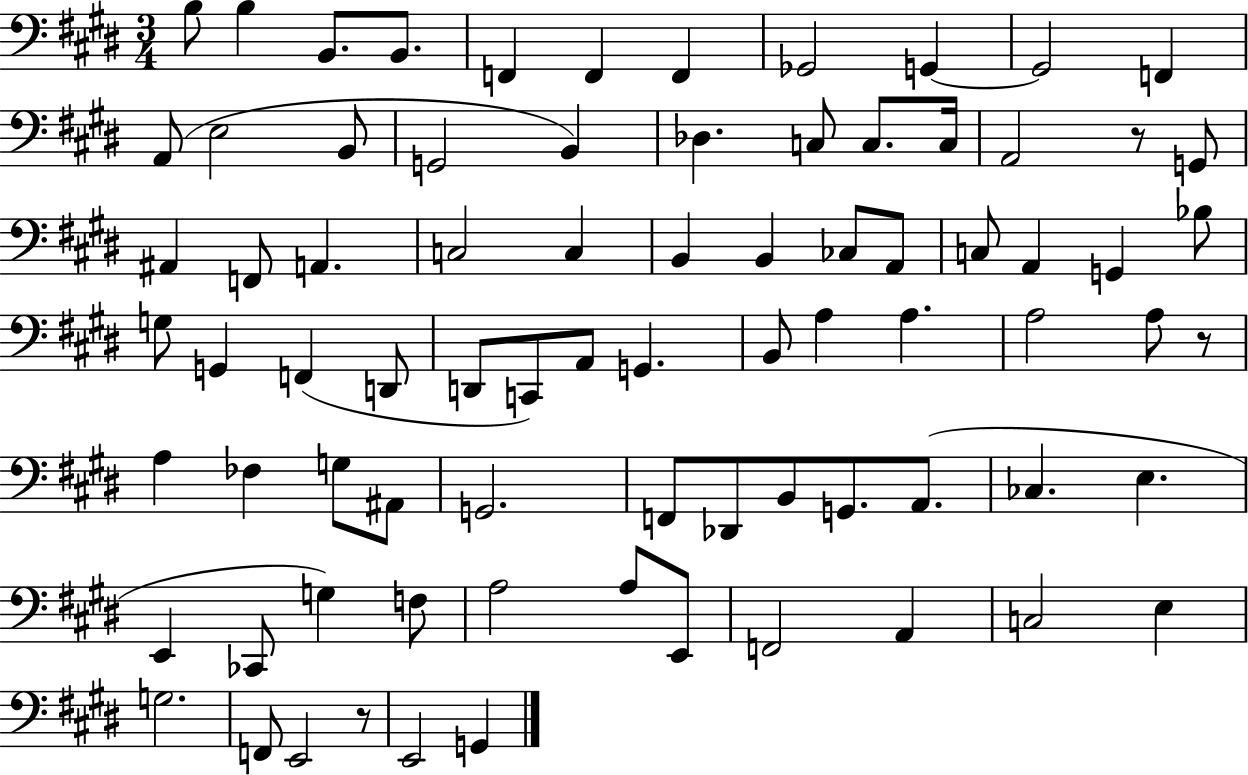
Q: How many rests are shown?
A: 3